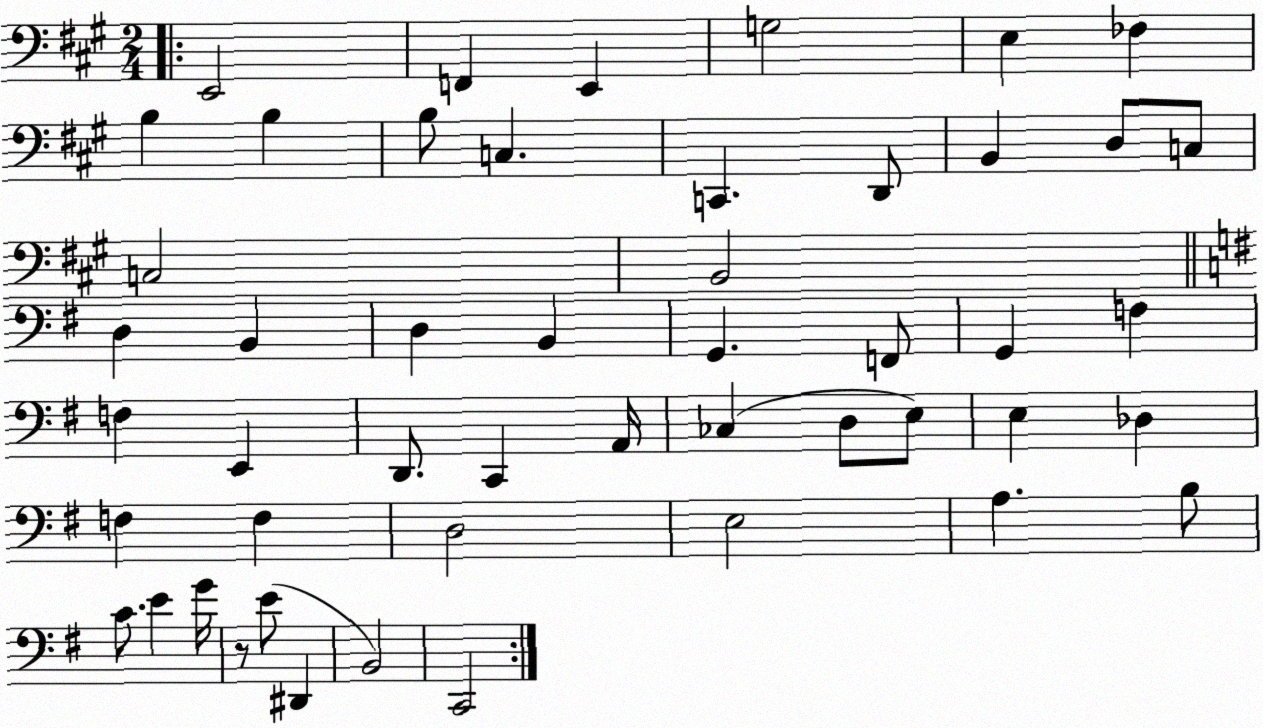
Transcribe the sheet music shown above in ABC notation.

X:1
T:
M:2/4
L:1/8
K:A clef=bass
|: E,,4 | =F,,2 E,,2 | =G,4 | E,2 _F,2 |
B,2 B,2 | B, =C,3 | =C,,3 D,, | B,,2 D, =C, |
=C,4 | B,,4 ||
K:G clef=bass
D,2 B,,2 | D,2 B,,2 | G,,3 =F,, | G,,2 =F,2 |
=F,2 E,,2 | D,,3/2 C,,2 A,,/2 | (_C,2 D, E,) | E,2 _D,2 |
=F,2 =F,2 | D,4 | E,4 | A,3 B, |
C3/2 E2 G/2 | z (E ^D,,2 | B,,4) | C,,4 :|